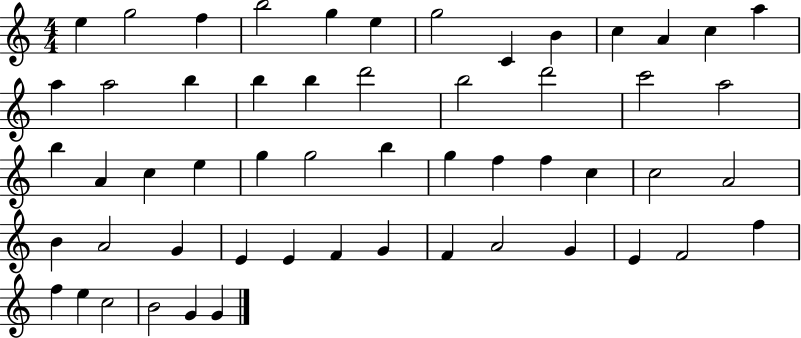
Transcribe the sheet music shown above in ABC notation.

X:1
T:
M:4/4
L:1/8
K:C
e2 g4 f2 | b4 g2 e2 | g4 C2 B2 | c2 A2 c2 a2 |
a2 a4 b2 | b2 b2 d'4 | b4 d'4 | c'4 a4 |
b2 A2 c2 e2 | g2 g4 b2 | g2 f2 f2 c2 | c4 A4 |
B2 A4 G2 | E2 E2 F2 G2 | F2 A4 G2 | E2 F4 f2 |
f2 e2 c4 | B4 G2 G2 |]